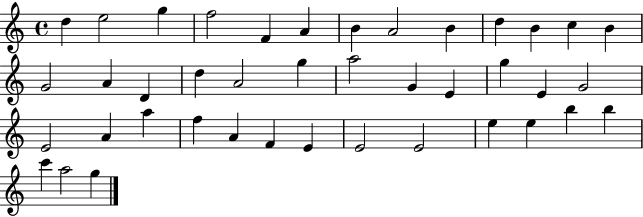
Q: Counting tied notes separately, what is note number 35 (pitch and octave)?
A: E5